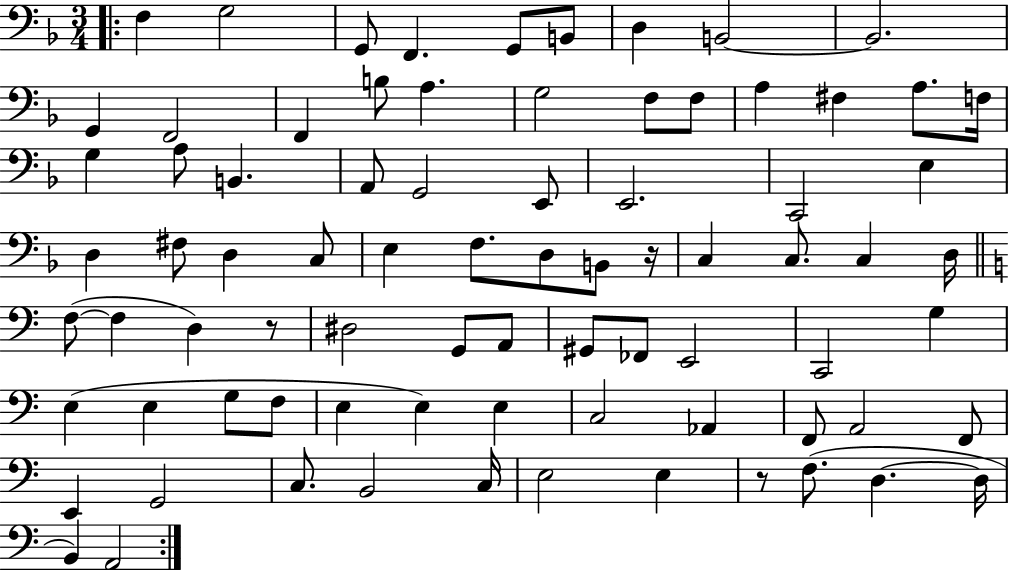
F3/q G3/h G2/e F2/q. G2/e B2/e D3/q B2/h B2/h. G2/q F2/h F2/q B3/e A3/q. G3/h F3/e F3/e A3/q F#3/q A3/e. F3/s G3/q A3/e B2/q. A2/e G2/h E2/e E2/h. C2/h E3/q D3/q F#3/e D3/q C3/e E3/q F3/e. D3/e B2/e R/s C3/q C3/e. C3/q D3/s F3/e F3/q D3/q R/e D#3/h G2/e A2/e G#2/e Fb2/e E2/h C2/h G3/q E3/q E3/q G3/e F3/e E3/q E3/q E3/q C3/h Ab2/q F2/e A2/h F2/e E2/q G2/h C3/e. B2/h C3/s E3/h E3/q R/e F3/e. D3/q. D3/s B2/q A2/h